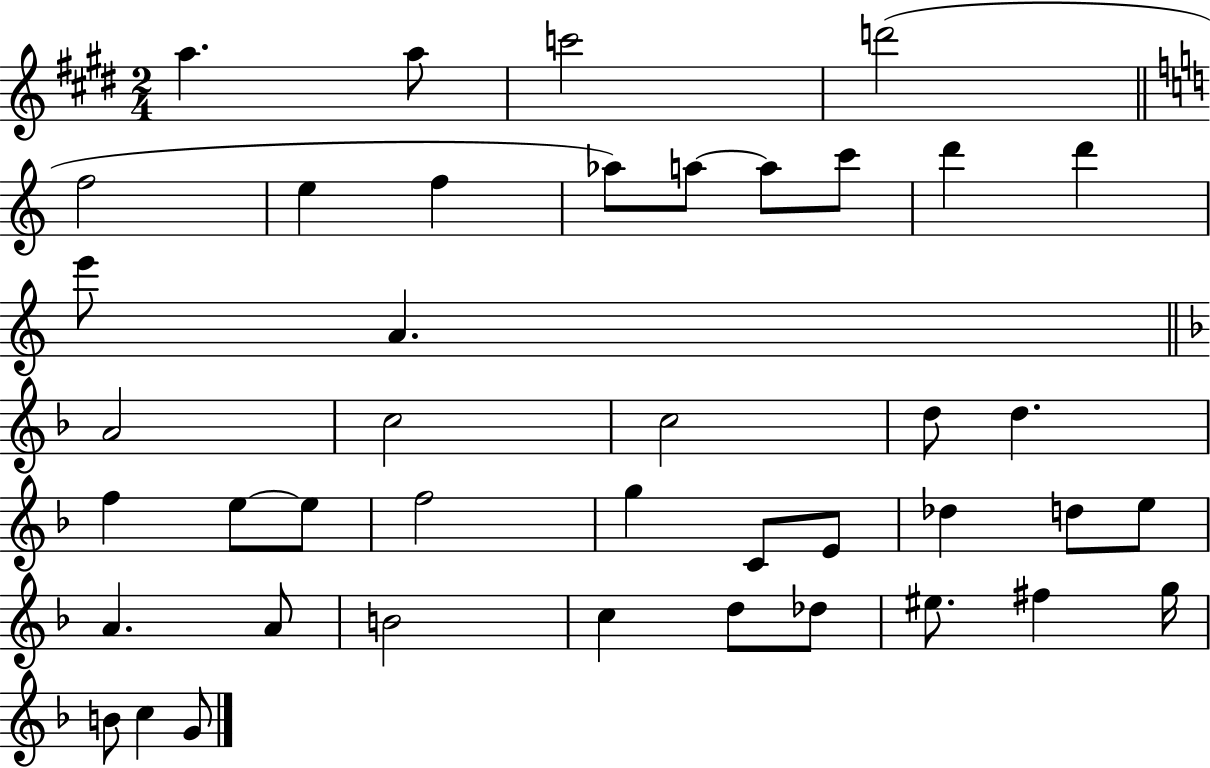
{
  \clef treble
  \numericTimeSignature
  \time 2/4
  \key e \major
  a''4. a''8 | c'''2 | d'''2( | \bar "||" \break \key a \minor f''2 | e''4 f''4 | aes''8) a''8~ a''8 c'''8 | d'''4 d'''4 | \break e'''8 a'4. | \bar "||" \break \key d \minor a'2 | c''2 | c''2 | d''8 d''4. | \break f''4 e''8~ e''8 | f''2 | g''4 c'8 e'8 | des''4 d''8 e''8 | \break a'4. a'8 | b'2 | c''4 d''8 des''8 | eis''8. fis''4 g''16 | \break b'8 c''4 g'8 | \bar "|."
}